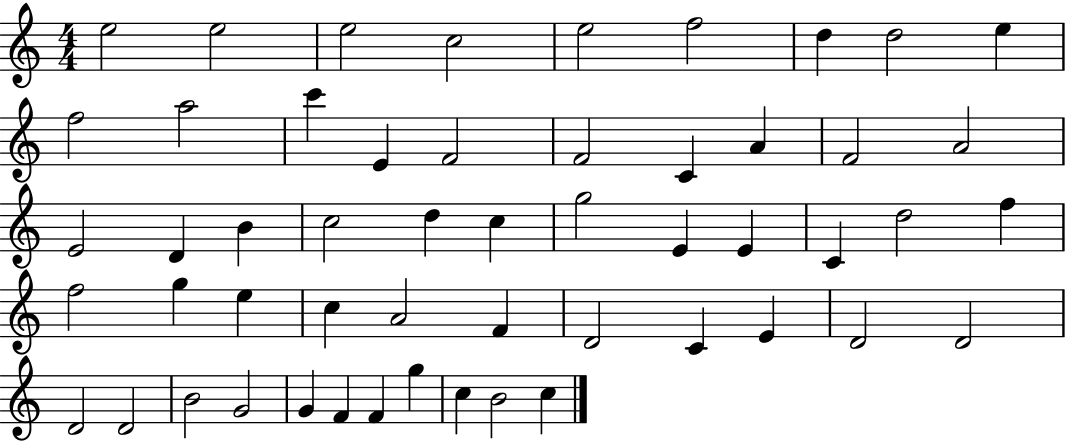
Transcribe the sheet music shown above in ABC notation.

X:1
T:
M:4/4
L:1/8
K:C
e4 e4 | e4 c4 | e4 f4 | d2 d4 e2 |
f4 a4 | c'2 E2 F4 | F4 C2 A2 | F4 A4 |
E4 D2 B2 | c4 d2 c2 | g4 E2 E2 | C2 d4 f2 |
f4 g2 e2 | c2 A4 F2 | D4 C2 E2 | D4 D4 |
D4 D4 | B4 G4 | G2 F2 F2 g2 | c2 B4 c2 |]